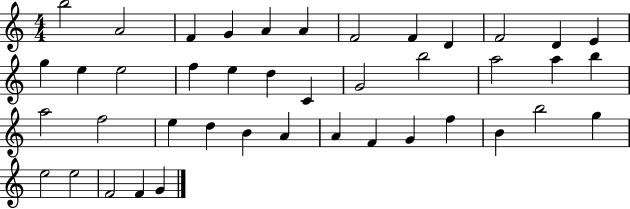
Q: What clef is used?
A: treble